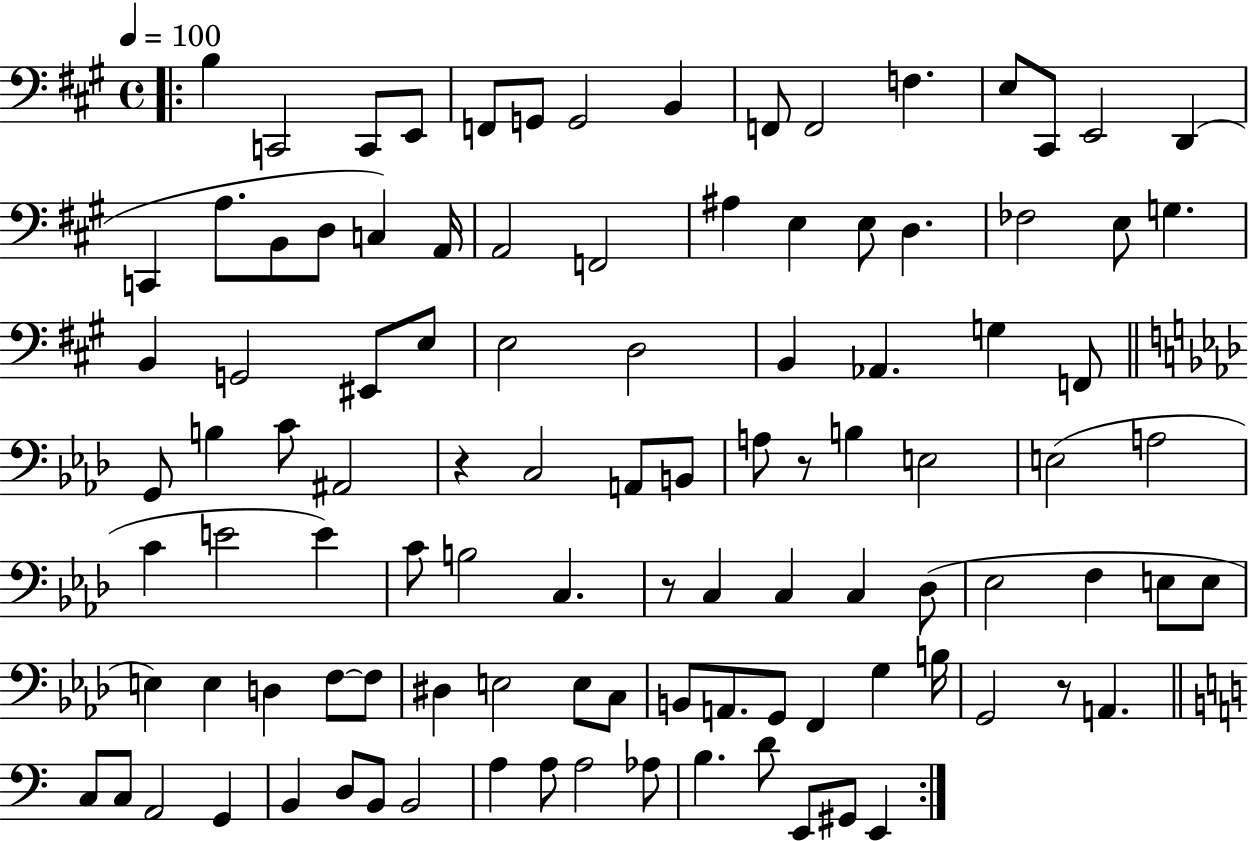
{
  \clef bass
  \time 4/4
  \defaultTimeSignature
  \key a \major
  \tempo 4 = 100
  \repeat volta 2 { \bar ".|:" b4 c,2 c,8 e,8 | f,8 g,8 g,2 b,4 | f,8 f,2 f4. | e8 cis,8 e,2 d,4( | \break c,4 a8. b,8 d8 c4) a,16 | a,2 f,2 | ais4 e4 e8 d4. | fes2 e8 g4. | \break b,4 g,2 eis,8 e8 | e2 d2 | b,4 aes,4. g4 f,8 | \bar "||" \break \key aes \major g,8 b4 c'8 ais,2 | r4 c2 a,8 b,8 | a8 r8 b4 e2 | e2( a2 | \break c'4 e'2 e'4) | c'8 b2 c4. | r8 c4 c4 c4 des8( | ees2 f4 e8 e8 | \break e4) e4 d4 f8~ f8 | dis4 e2 e8 c8 | b,8 a,8. g,8 f,4 g4 b16 | g,2 r8 a,4. | \break \bar "||" \break \key c \major c8 c8 a,2 g,4 | b,4 d8 b,8 b,2 | a4 a8 a2 aes8 | b4. d'8 e,8 gis,8 e,4 | \break }
}